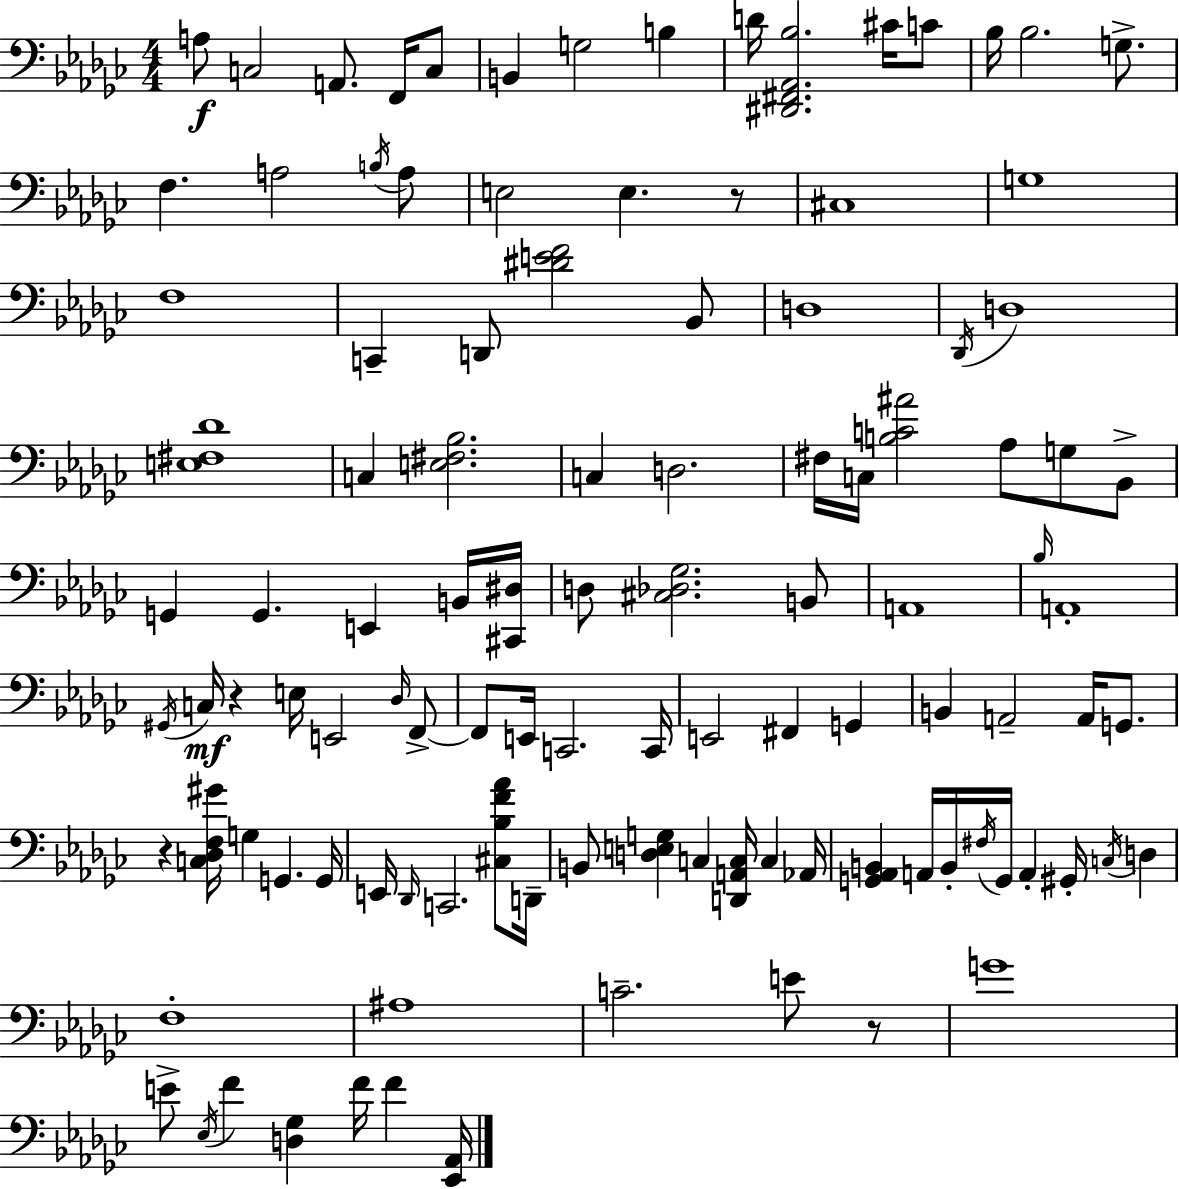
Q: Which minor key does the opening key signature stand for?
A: Eb minor